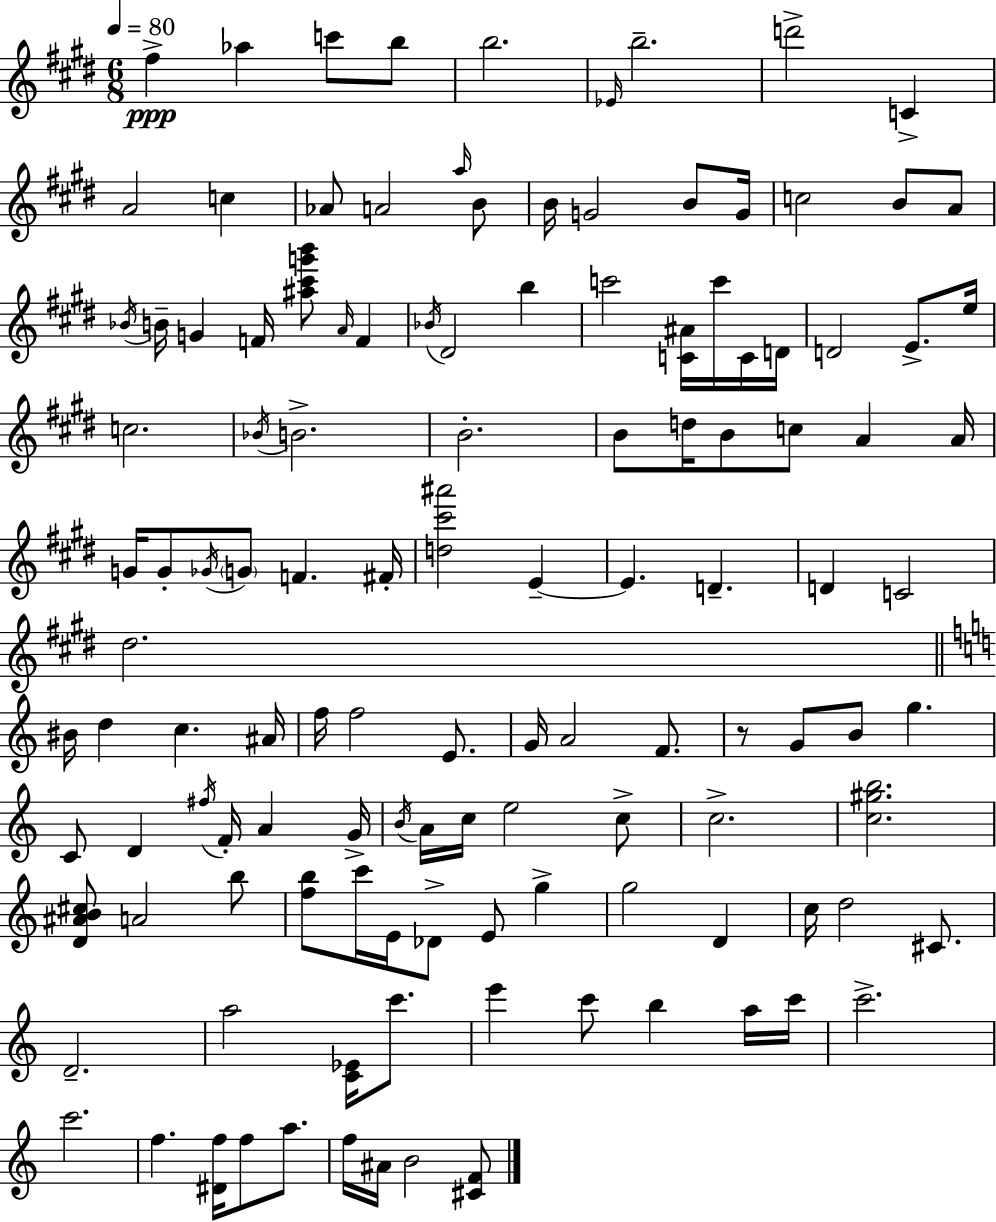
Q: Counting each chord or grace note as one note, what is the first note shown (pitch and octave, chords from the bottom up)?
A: F#5